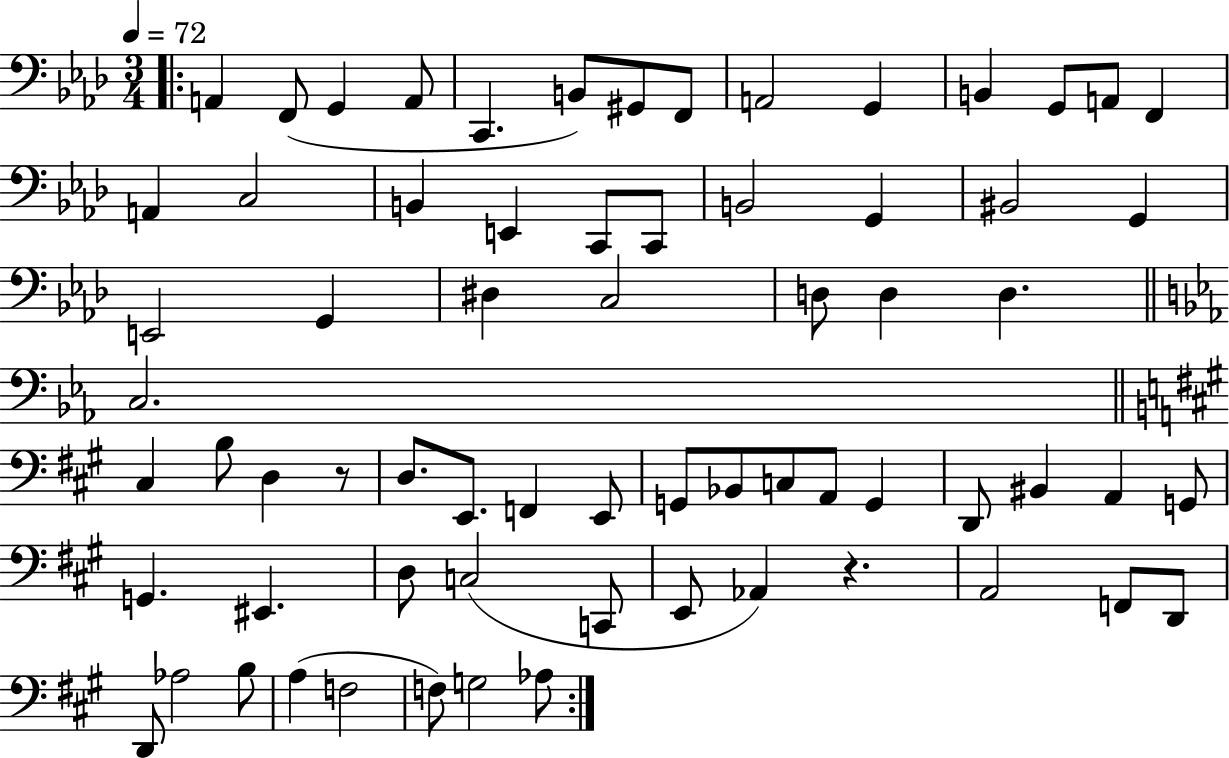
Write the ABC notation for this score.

X:1
T:
M:3/4
L:1/8
Q:1/4=72
K:Ab clef=bass
|: =A,,2 (F,, G,,2 =A,, | C,,3 =B,,) ^G,, F,, | =A,,4 G,,2 | =B,,2 G,, =A,, F,,2 |
=A,,2 C,4 | =B,,2 =E,,2 C,, C,, | =B,,4 G,,2 | ^B,,4 G,,2 |
=E,,4 G,,2 | ^D,2 C,4 | =D, =D,2 =D,3 ||
K:Eb clef=bass
C,6 ||
K:A clef=bass
C,2 B, D,2 z | D,3/2 E,,3/2 =F,,2 E,, | =G,, _B,, =C, A,, =G,,2 | D,, ^B,,2 A,,2 =G,, |
=G,,3 ^E,,3 | D, (=C,4 =C,, | E,, _A,,2) z3 | A,,4 =F,, D,, |
D,, _A,4 B, | (A,2 =F,4 | =F,) =G,4 _A, :|